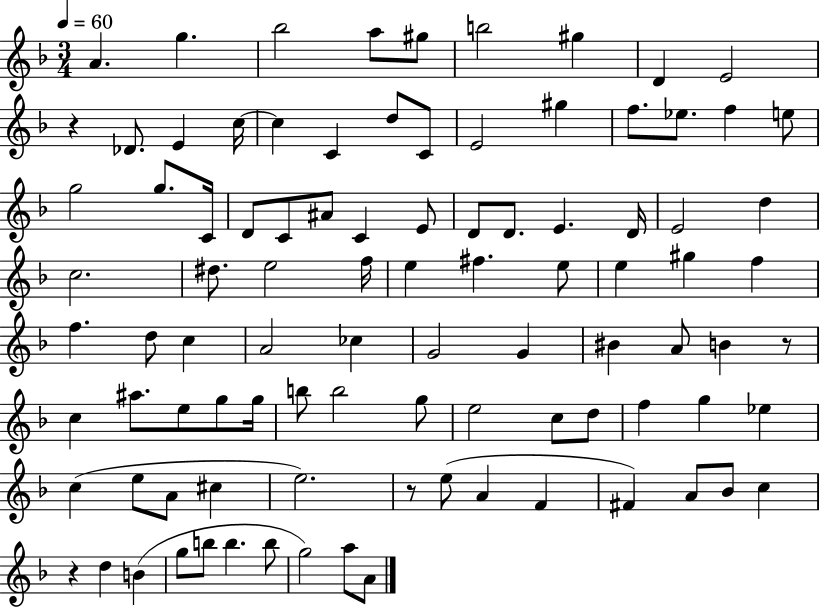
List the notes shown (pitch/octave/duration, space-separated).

A4/q. G5/q. Bb5/h A5/e G#5/e B5/h G#5/q D4/q E4/h R/q Db4/e. E4/q C5/s C5/q C4/q D5/e C4/e E4/h G#5/q F5/e. Eb5/e. F5/q E5/e G5/h G5/e. C4/s D4/e C4/e A#4/e C4/q E4/e D4/e D4/e. E4/q. D4/s E4/h D5/q C5/h. D#5/e. E5/h F5/s E5/q F#5/q. E5/e E5/q G#5/q F5/q F5/q. D5/e C5/q A4/h Cb5/q G4/h G4/q B#4/q A4/e B4/q R/e C5/q A#5/e. E5/e G5/e G5/s B5/e B5/h G5/e E5/h C5/e D5/e F5/q G5/q Eb5/q C5/q E5/e A4/e C#5/q E5/h. R/e E5/e A4/q F4/q F#4/q A4/e Bb4/e C5/q R/q D5/q B4/q G5/e B5/e B5/q. B5/e G5/h A5/e A4/e